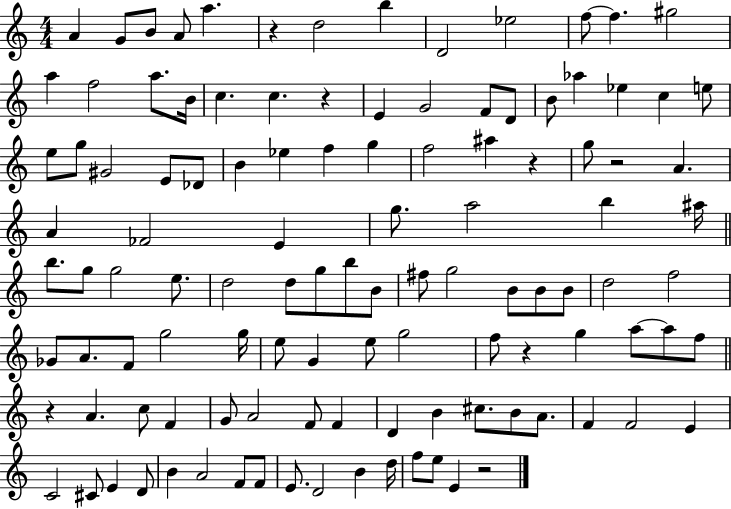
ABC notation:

X:1
T:
M:4/4
L:1/8
K:C
A2 G B A a3 | z2 d4 b2 | D4 _e4 | f- f3 ^g4 |
a2 f4 a3/2 B/2 | c3 c3 z2 | E2 G4 F D | B _a2 _e2 c2 =e |
e g ^G4 E _D | B2 _e2 f2 g2 | f4 ^a2 z2 | g z4 A3 |
A2 _F4 E2 | g3/2 a4 b2 ^a/2 ||
K:Am
b3/2 g g4 e3/2 | d4 d g b B | ^f g4 B B B | d4 f4 |
_G A3/2 F =g4 =g/2 | e G2 e g4 | f z2 g2 a- a f ||
K:C
z2 A3 c F2 | G A4 F F2 | D2 B2 ^c3/2 B A3/2 | F2 F4 E2 |
C4 ^C E2 D | B2 A4 F F | E3/2 D4 B2 d/2 | f e E2 z4 |]